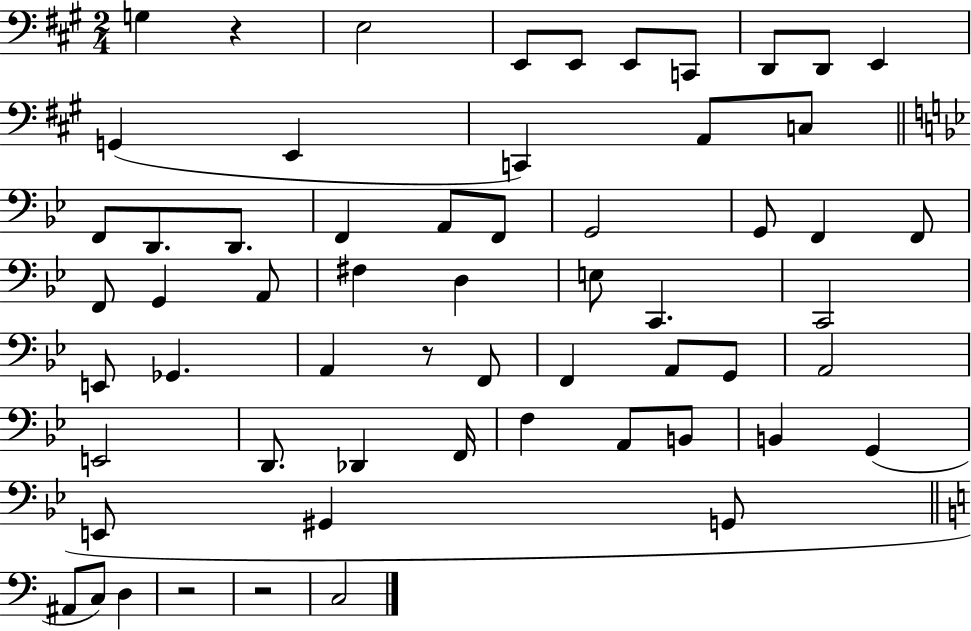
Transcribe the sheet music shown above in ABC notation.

X:1
T:
M:2/4
L:1/8
K:A clef=bass
=G,2 z2 | E,4 | E,, E,, E,, =C,, | D,, D,, E,,2 |
(=G,,2 E,,2 | =C,,2) A,, =C, ||
K:Gm clef=bass
F,, D,,3/2 D,,3/2 | F,,2 A,, F,, | G,,4 | G,, F,,2 F,, |
F,, G,,2 A,, | ^F,2 D,2 | =E, C,,3 | C,,4 |
=E,, _G,,3 | A,,2 z F,, | F,,2 A,, G,, | A,,4 |
=E,,4 | D,,3/2 _D,,2 F,,/2 | F,2 A,, =B,, | =B,,2 (G,,2 |
=E,, ^G,,2 =G,, ||
K:Am clef=bass
^A,, C,) D,2 | z4 | z4 | C,4 |]